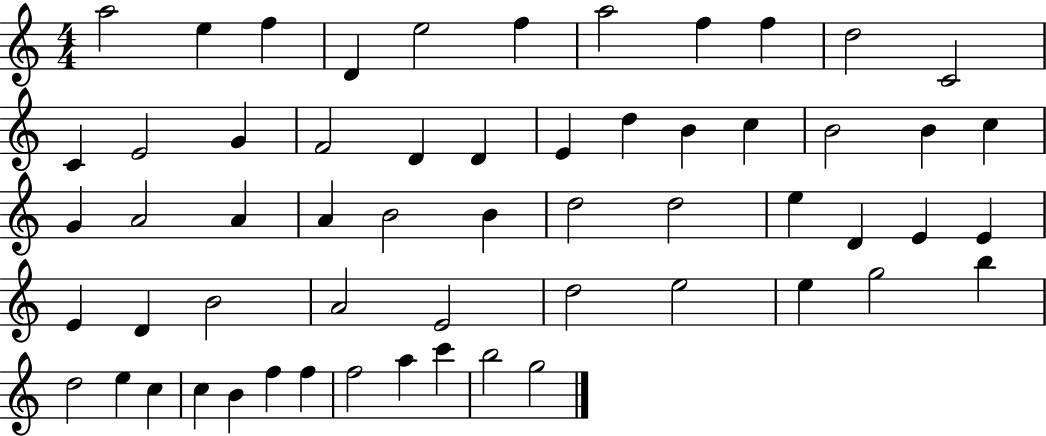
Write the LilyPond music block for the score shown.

{
  \clef treble
  \numericTimeSignature
  \time 4/4
  \key c \major
  a''2 e''4 f''4 | d'4 e''2 f''4 | a''2 f''4 f''4 | d''2 c'2 | \break c'4 e'2 g'4 | f'2 d'4 d'4 | e'4 d''4 b'4 c''4 | b'2 b'4 c''4 | \break g'4 a'2 a'4 | a'4 b'2 b'4 | d''2 d''2 | e''4 d'4 e'4 e'4 | \break e'4 d'4 b'2 | a'2 e'2 | d''2 e''2 | e''4 g''2 b''4 | \break d''2 e''4 c''4 | c''4 b'4 f''4 f''4 | f''2 a''4 c'''4 | b''2 g''2 | \break \bar "|."
}